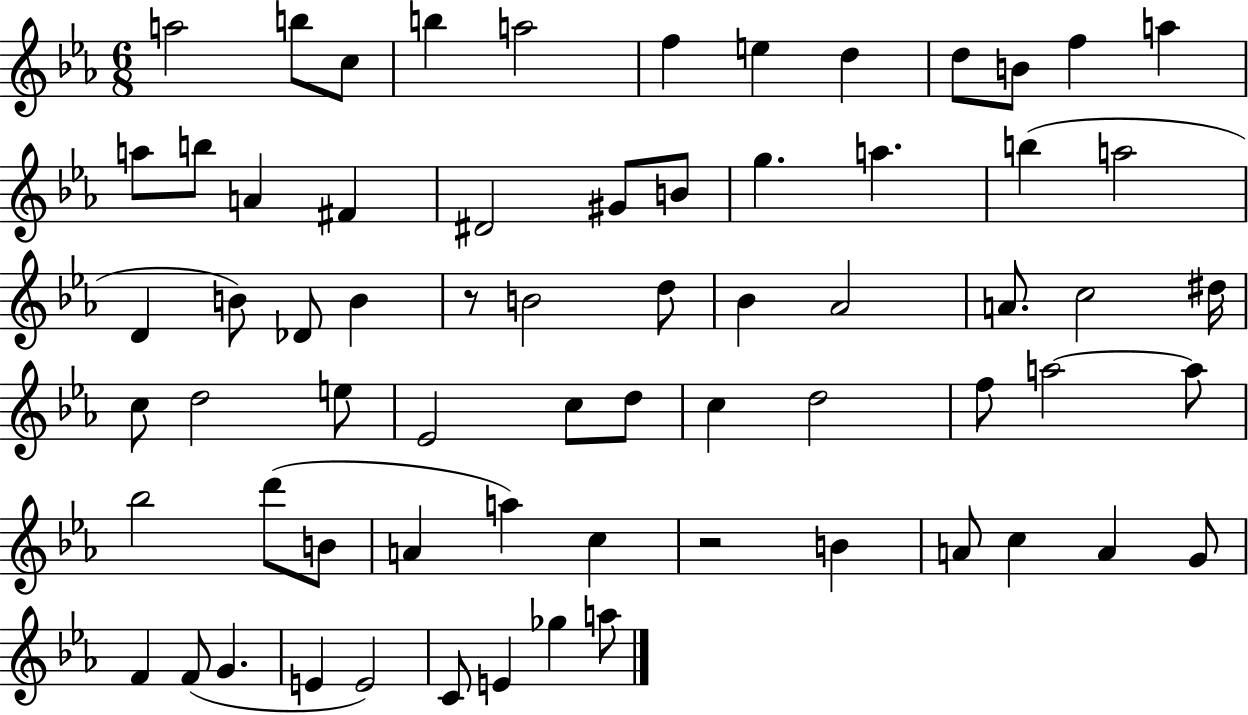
X:1
T:
M:6/8
L:1/8
K:Eb
=a4 =b c | =b2 =a4 | f2 =e2 d2 | d =B f2 =a2 |
=a =b =A2 ^F2 | ^D4 ^G =B | g3 =a3 | (=b2 =a4 |
D2 =B) _D =B2 | z =B4 d | B2 A4 | =A3/2 c4 ^d/2 |
c d4 =e | E4 c d | c2 d4 | f =a4- =a |
b4 (d' =B | =A2 =a2) c2 | z4 =B2 | =A c2 =A2 G |
F2 (F G3 | =E2 =E4) | C =E2 _g2 =a |]